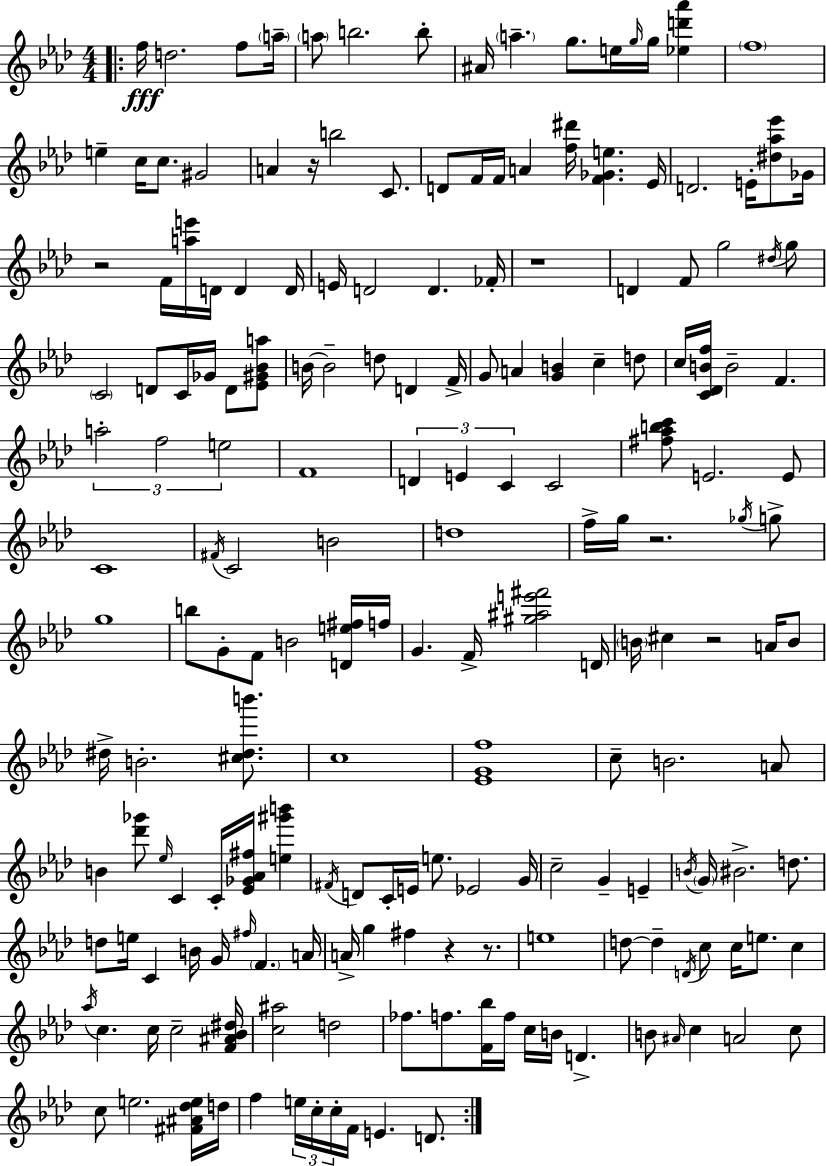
X:1
T:
M:4/4
L:1/8
K:Ab
|: !fff!f/2 =d6 f !tenuto!=a/2 | =a =b6 .=b | ^A/2 !tenuto!=a3 g3/2 =e/2 {g/2} g/2 [_e=d'_a']2 | f8 |
!tenuto!=e2 c/2 c3/2 ^G4 | =A2 z/2 =b4 C3/2 | =D F/2 F/2 =A2 [f^d']/2 [F_G=e]3 _E/2 | =D6 .=E/2 [^da_e'] _G/2 |
z4 F/2 [=a=e']/2 =D/2 =D2 =D/2 | =E/2 =D4 =D3 ._F/2 | z8 | =D2 F g4 {/^d/2} g |
C4 =D C/2 _G/2 =D [E^GB=a] | =B/2- !tenuto!=B4 =d =D2 !accent!F/2 | G =A2 [G=B]2 !tenuto!c2 =d | c/2 [CD=Bf]/2 !tenuto!=B4 F3 |
(3.=a4 f4 =e4 | F8 | (3=D2 =E2 C2 C4 | [^fa=bc'] =E6 =E |
C8 | {/^F/2} C4 =B4 | =d8 | !accent!f/2 g/2 z6 {/_g/2} !accent!=g |
g8 | =b .G F =B4 [=D=e^f]/2 =f/2 | G3 !accent!F/2 [^g^a=e'^f']4 =D/2 | =B/2 ^c2 z4 =A/2 =B |
!accent!^d/2 .=B6 [^c^d=b']3/2 | c8 | [EGf]8 | !tenuto!c =B6 =A |
=B2 [d'_g'] {e/2} C2 .C/2 [E_GA^f]/2 [=e^g'=b']2 | {/^F/2} =D .C/2 =E/2 =e3/2 _E4 G/2 | !tenuto!c4 !tenuto!G2 !tenuto!=E2 | {/=B/2} G/2 !accent!^B6 =d3/2 |
=d =e/2 C2 =B/2 G/2 {^f/2} =F3 =A/2 | !accent!=A/2 g2 ^f2 z2 z3/2 | =e8 | =d- !tenuto!=d2 {/=D/2} c c/2 =e3/2 c2 |
{/a/2} c3 c/2 !tenuto!c4 [F^AB^d]/2 | [c^a]4 =d4 | _f3/2 =f3/2 [=Fb]/2 =f/2 c/2 =B/2 !accent!=D3 | =B {^A/2} c2 =A4 c |
c =e6 [^F^Ad=e]/2 =d/2 | f2 (3=e/2 .c/2 .c/2 F/2 =E3 =D3/2 :|